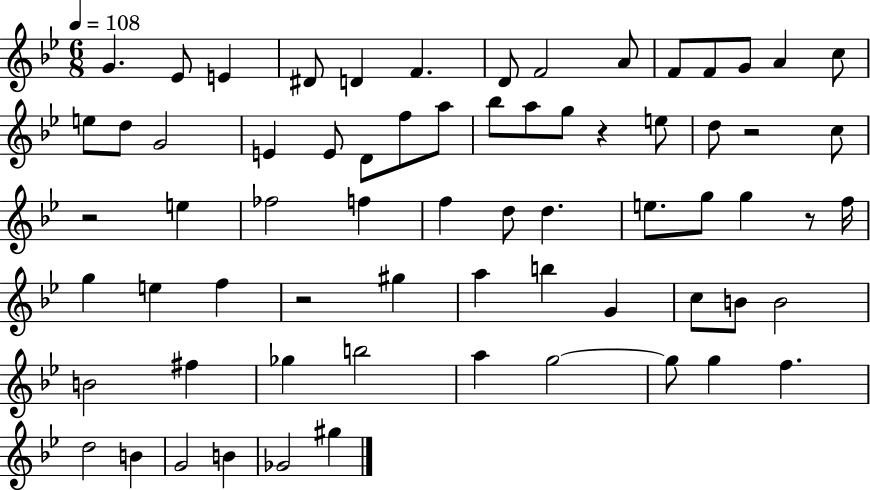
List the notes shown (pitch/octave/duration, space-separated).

G4/q. Eb4/e E4/q D#4/e D4/q F4/q. D4/e F4/h A4/e F4/e F4/e G4/e A4/q C5/e E5/e D5/e G4/h E4/q E4/e D4/e F5/e A5/e Bb5/e A5/e G5/e R/q E5/e D5/e R/h C5/e R/h E5/q Fb5/h F5/q F5/q D5/e D5/q. E5/e. G5/e G5/q R/e F5/s G5/q E5/q F5/q R/h G#5/q A5/q B5/q G4/q C5/e B4/e B4/h B4/h F#5/q Gb5/q B5/h A5/q G5/h G5/e G5/q F5/q. D5/h B4/q G4/h B4/q Gb4/h G#5/q